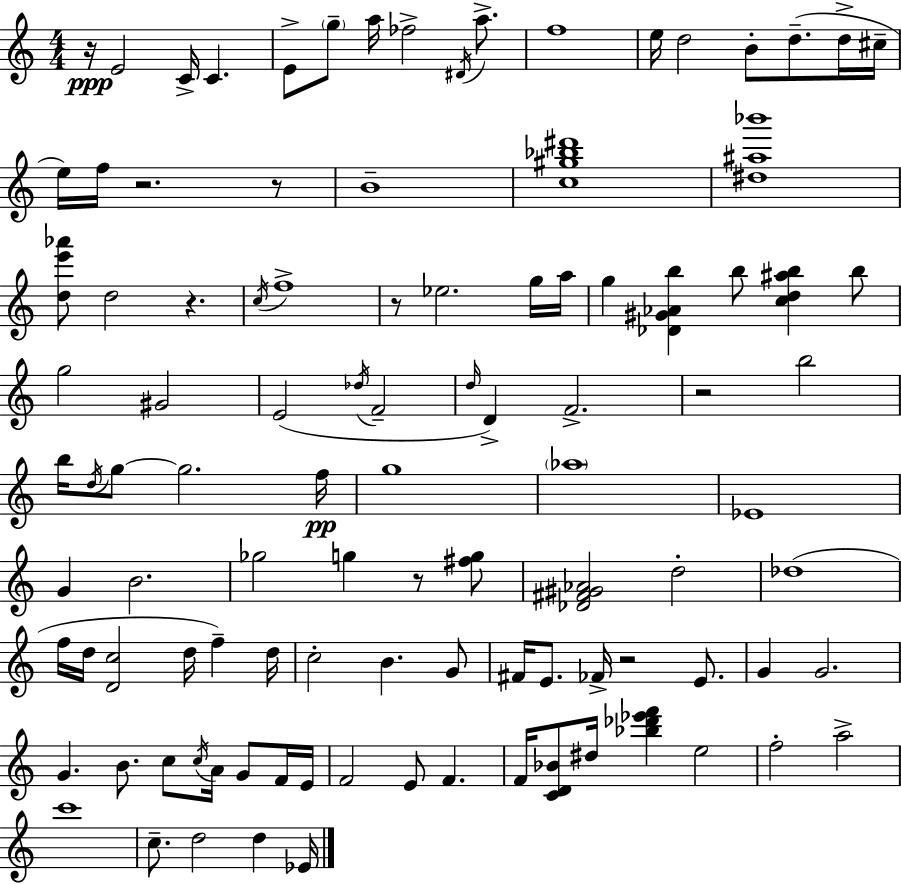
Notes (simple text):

R/s E4/h C4/s C4/q. E4/e G5/e A5/s Fb5/h {D#4/s} A5/e. F5/w E5/s D5/h B4/e D5/e. D5/s C#5/s E5/s F5/s R/h. R/e B4/w [C5,G#5,Bb5,D#6]/w [D#5,A#5,Bb6]/w [D5,E6,Ab6]/e D5/h R/q. {C5/s} F5/w R/e Eb5/h. G5/s A5/s G5/q [Db4,G#4,Ab4,B5]/q B5/e [C5,D5,A#5,B5]/q B5/e G5/h G#4/h E4/h {Db5/s} F4/h {D5/s} D4/q F4/h. R/h B5/h B5/s {D5/s} G5/e G5/h. F5/s G5/w Ab5/w Eb4/w G4/q B4/h. Gb5/h G5/q R/e [F#5,G5]/e [Db4,F#4,G#4,Ab4]/h D5/h Db5/w F5/s D5/s [D4,C5]/h D5/s F5/q D5/s C5/h B4/q. G4/e F#4/s E4/e. Fb4/s R/h E4/e. G4/q G4/h. G4/q. B4/e. C5/e {C5/s} A4/s G4/e F4/s E4/s F4/h E4/e F4/q. F4/s [C4,D4,Bb4]/e D#5/s [Bb5,Db6,Eb6,F6]/q E5/h F5/h A5/h C6/w C5/e. D5/h D5/q Eb4/s